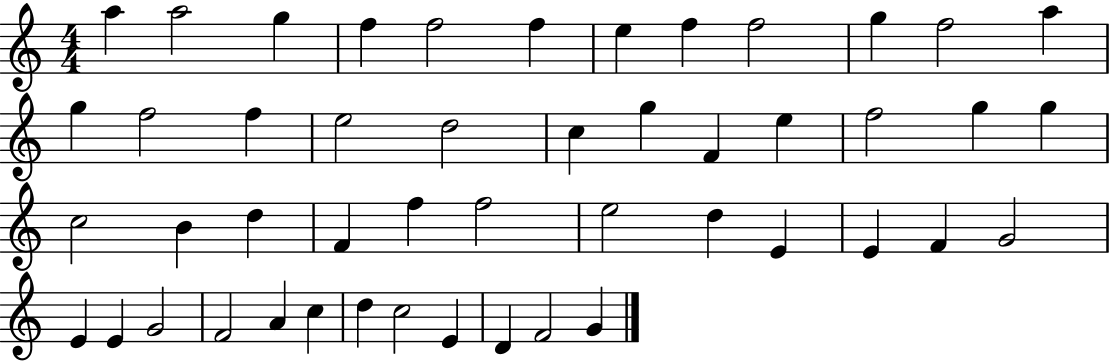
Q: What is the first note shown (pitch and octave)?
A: A5